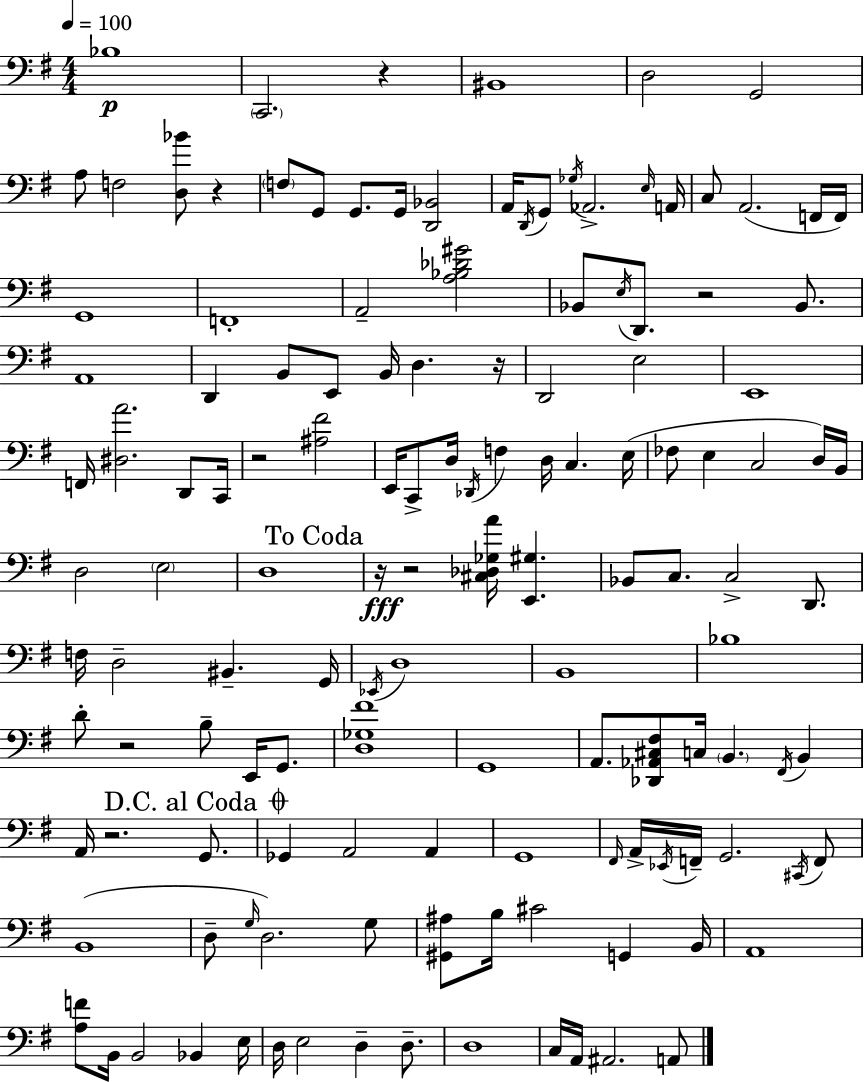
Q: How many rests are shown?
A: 9